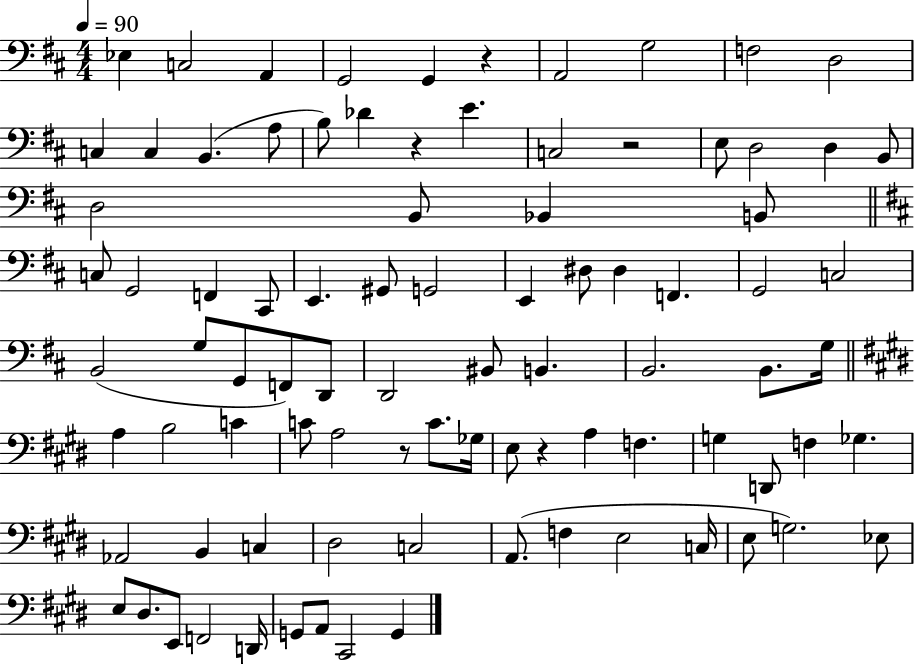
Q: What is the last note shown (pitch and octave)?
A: G2